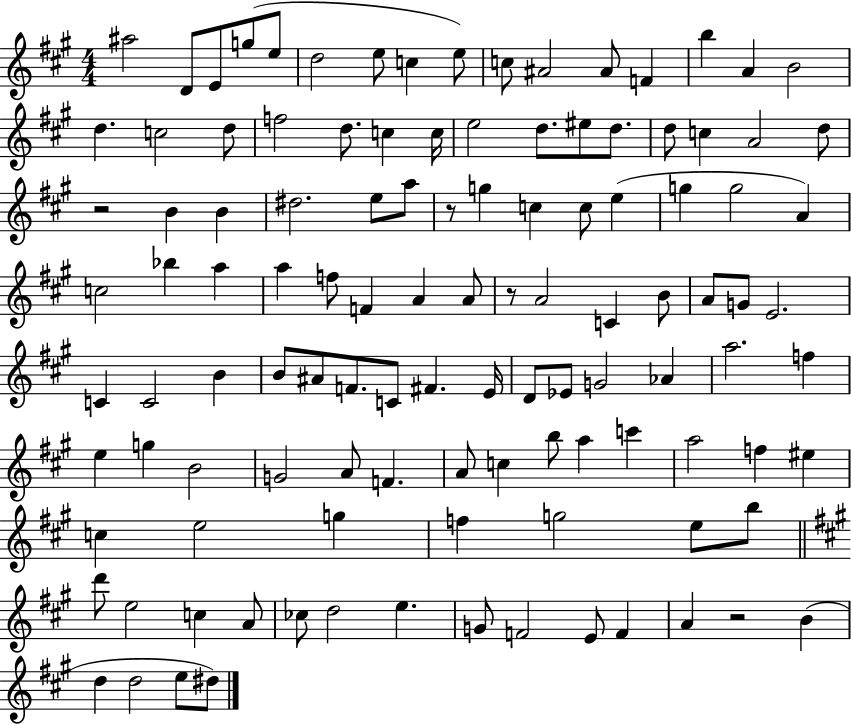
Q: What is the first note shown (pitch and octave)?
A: A#5